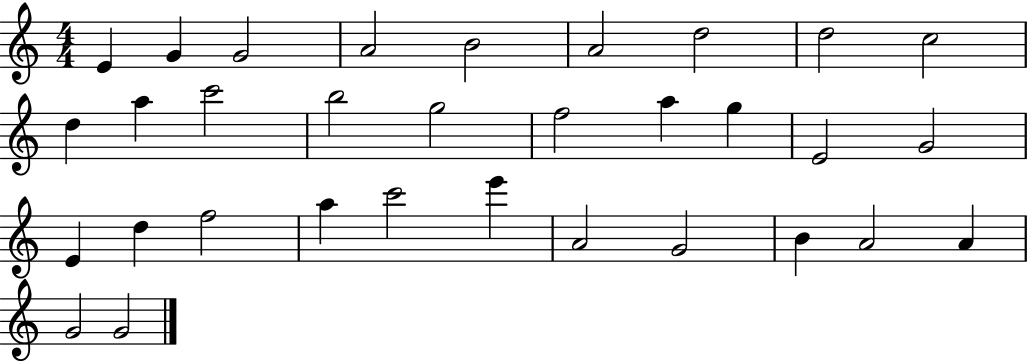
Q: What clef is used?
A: treble